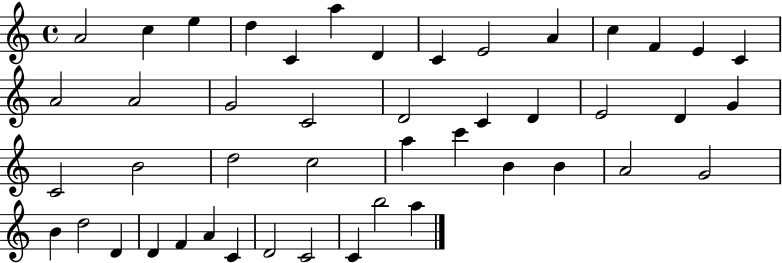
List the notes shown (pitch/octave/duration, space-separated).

A4/h C5/q E5/q D5/q C4/q A5/q D4/q C4/q E4/h A4/q C5/q F4/q E4/q C4/q A4/h A4/h G4/h C4/h D4/h C4/q D4/q E4/h D4/q G4/q C4/h B4/h D5/h C5/h A5/q C6/q B4/q B4/q A4/h G4/h B4/q D5/h D4/q D4/q F4/q A4/q C4/q D4/h C4/h C4/q B5/h A5/q